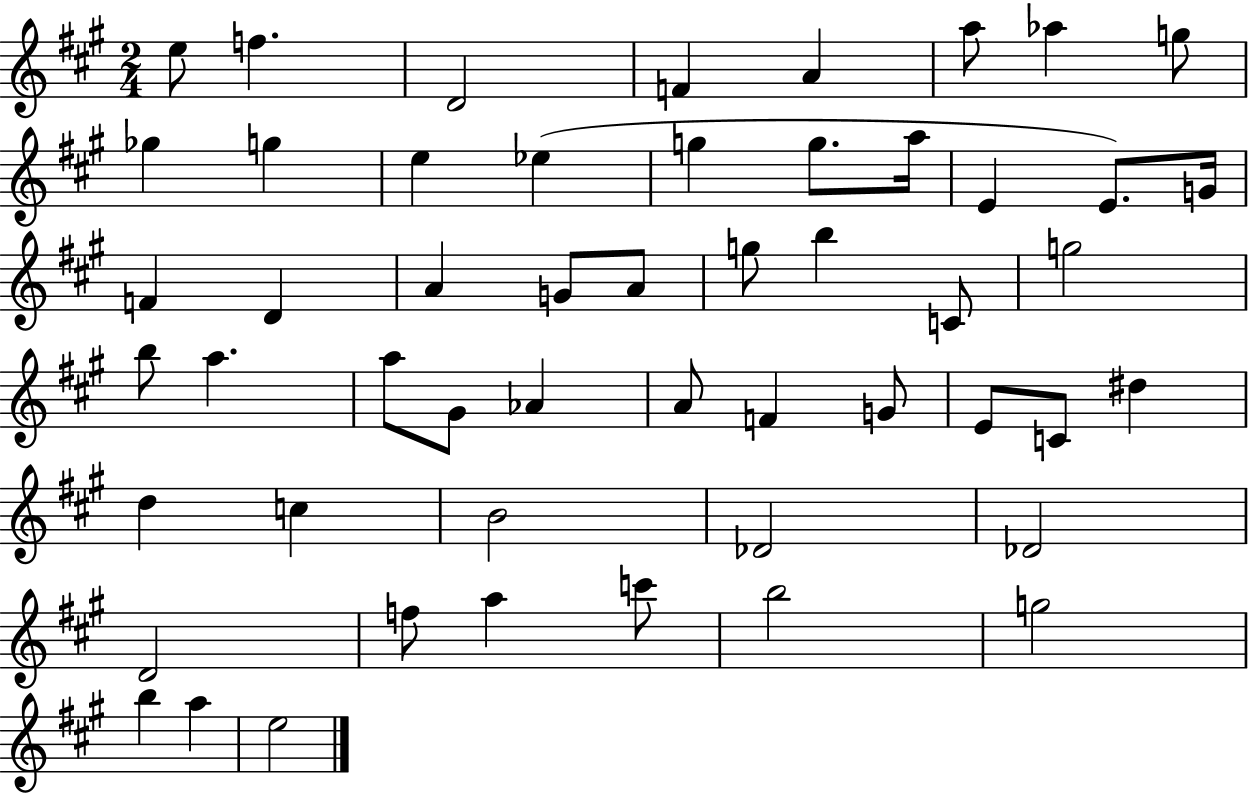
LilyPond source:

{
  \clef treble
  \numericTimeSignature
  \time 2/4
  \key a \major
  e''8 f''4. | d'2 | f'4 a'4 | a''8 aes''4 g''8 | \break ges''4 g''4 | e''4 ees''4( | g''4 g''8. a''16 | e'4 e'8.) g'16 | \break f'4 d'4 | a'4 g'8 a'8 | g''8 b''4 c'8 | g''2 | \break b''8 a''4. | a''8 gis'8 aes'4 | a'8 f'4 g'8 | e'8 c'8 dis''4 | \break d''4 c''4 | b'2 | des'2 | des'2 | \break d'2 | f''8 a''4 c'''8 | b''2 | g''2 | \break b''4 a''4 | e''2 | \bar "|."
}